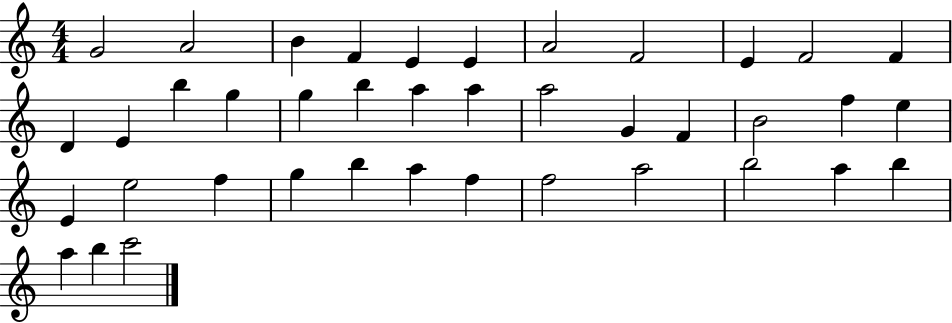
G4/h A4/h B4/q F4/q E4/q E4/q A4/h F4/h E4/q F4/h F4/q D4/q E4/q B5/q G5/q G5/q B5/q A5/q A5/q A5/h G4/q F4/q B4/h F5/q E5/q E4/q E5/h F5/q G5/q B5/q A5/q F5/q F5/h A5/h B5/h A5/q B5/q A5/q B5/q C6/h